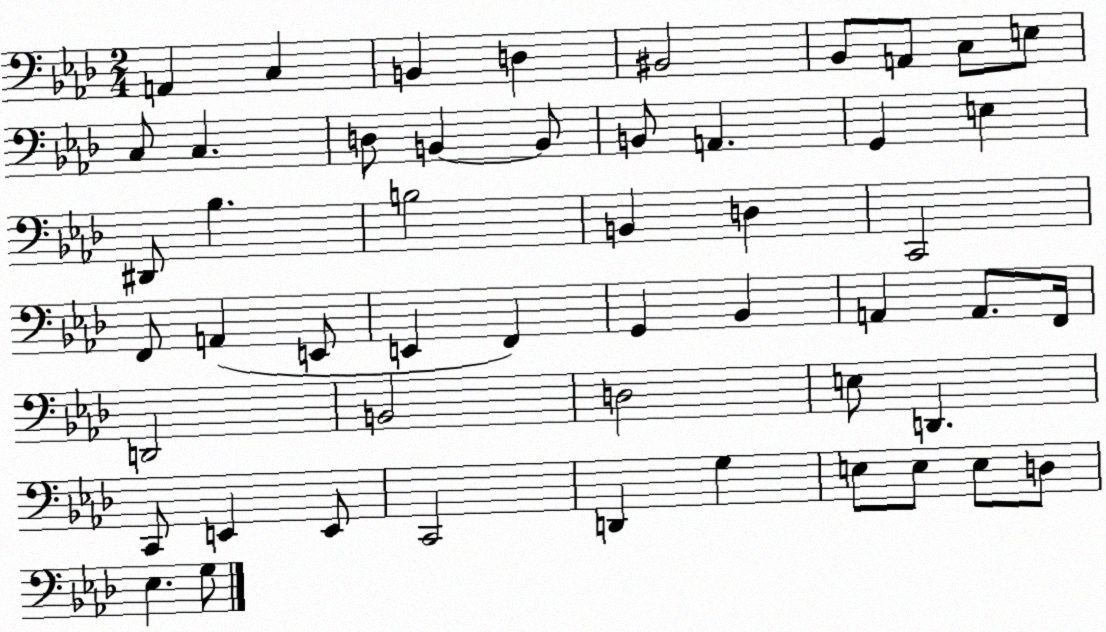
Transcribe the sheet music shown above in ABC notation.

X:1
T:
M:2/4
L:1/8
K:Ab clef=bass
=A,,2 C,2 | =B,,2 =D,2 | ^B,,4 | B,, =A,, C, =E, |
C, C,3 | =D, =B,,2- =B,, | =B,, =A,,3 | G,,2 =E,2 |
^D,, B,3 | =B,4 | =B,,2 =D,2 | C,,4 |
F,, (=A,,2 =E,, | =E,,2 F,,2) | G,,2 B,,2 | =A,,2 =A,,3/2 F,,/2 |
=D,,4 | =B,,4 | =D,4 | =E, =D,,3 |
C,, =E,,2 =E,, | C,,4 | =D,,2 G,2 | =E, =E, =E, =D, |
E,3 G, |]